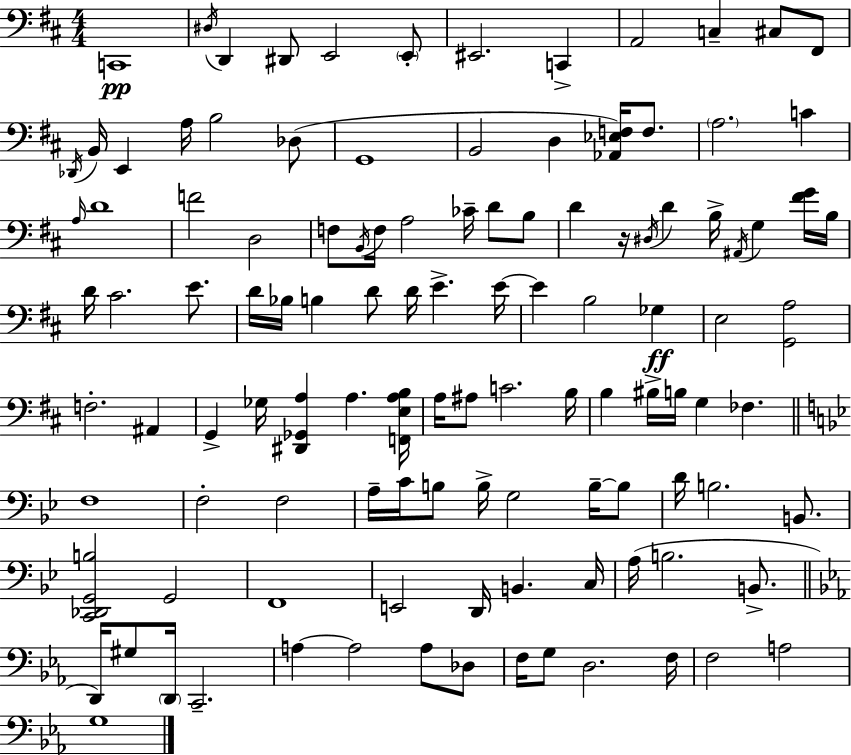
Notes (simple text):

C2/w {D#3/s} D2/q D#2/e E2/h E2/e E#2/h. C2/q A2/h C3/q C#3/e F#2/e {Db2/s} B2/s E2/q A3/s B3/h Db3/e G2/w B2/h D3/q [Ab2,Eb3,F3]/s F3/e. A3/h. C4/q {A3/s} D4/w F4/h D3/h F3/e {B2/s} F3/s A3/h Cb4/s D4/e B3/e D4/q R/s {D#3/s} D4/q B3/s {A#2/s} G3/q [F#4,G4]/s B3/s D4/s C#4/h. E4/e. D4/s Bb3/s B3/q D4/e D4/s E4/q. E4/s E4/q B3/h Gb3/q E3/h [G2,A3]/h F3/h. A#2/q G2/q Gb3/s [D#2,Gb2,A3]/q A3/q. [F2,E3,A3,B3]/s A3/s A#3/e C4/h. B3/s B3/q B#3/s B3/s G3/q Fb3/q. F3/w F3/h F3/h A3/s C4/s B3/e B3/s G3/h B3/s B3/e D4/s B3/h. B2/e. [C2,Db2,G2,B3]/h G2/h F2/w E2/h D2/s B2/q. C3/s A3/s B3/h. B2/e. D2/s G#3/e D2/s C2/h. A3/q A3/h A3/e Db3/e F3/s G3/e D3/h. F3/s F3/h A3/h G3/w